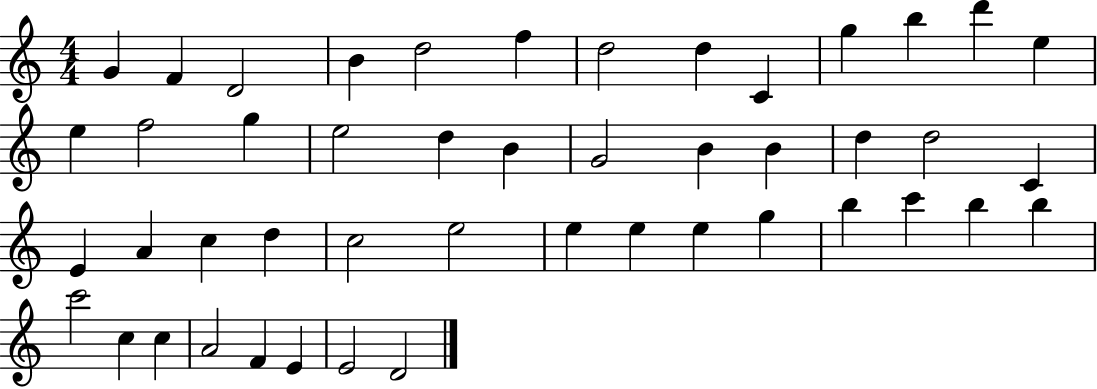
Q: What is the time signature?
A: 4/4